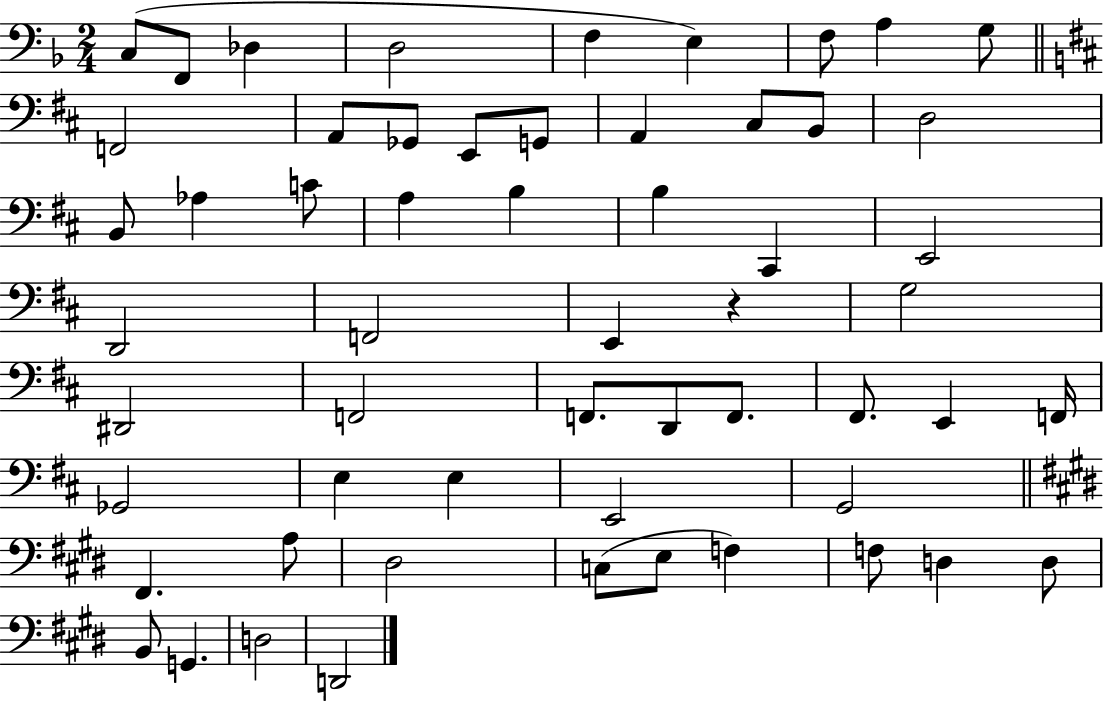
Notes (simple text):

C3/e F2/e Db3/q D3/h F3/q E3/q F3/e A3/q G3/e F2/h A2/e Gb2/e E2/e G2/e A2/q C#3/e B2/e D3/h B2/e Ab3/q C4/e A3/q B3/q B3/q C#2/q E2/h D2/h F2/h E2/q R/q G3/h D#2/h F2/h F2/e. D2/e F2/e. F#2/e. E2/q F2/s Gb2/h E3/q E3/q E2/h G2/h F#2/q. A3/e D#3/h C3/e E3/e F3/q F3/e D3/q D3/e B2/e G2/q. D3/h D2/h